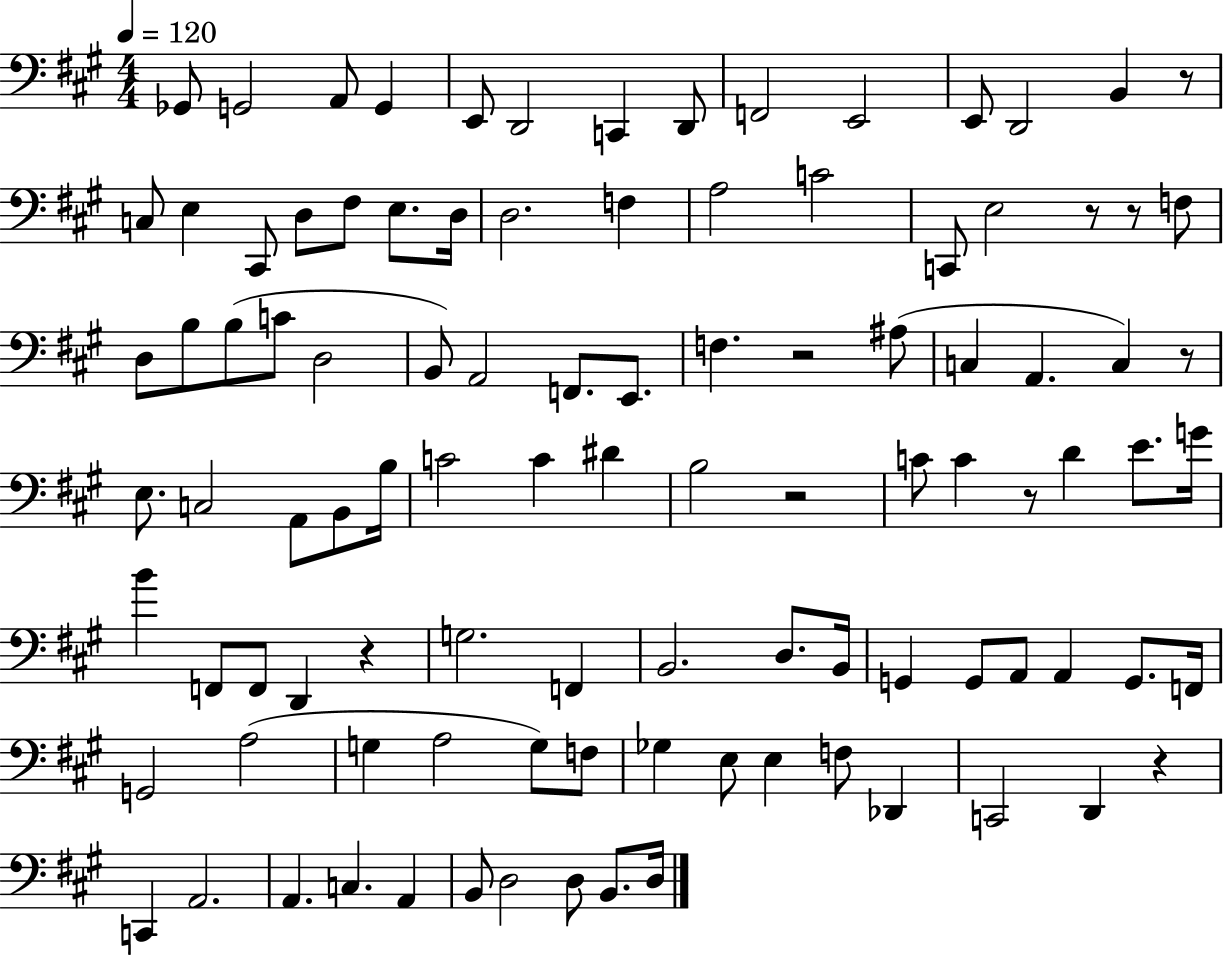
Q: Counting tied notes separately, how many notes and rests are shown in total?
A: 102